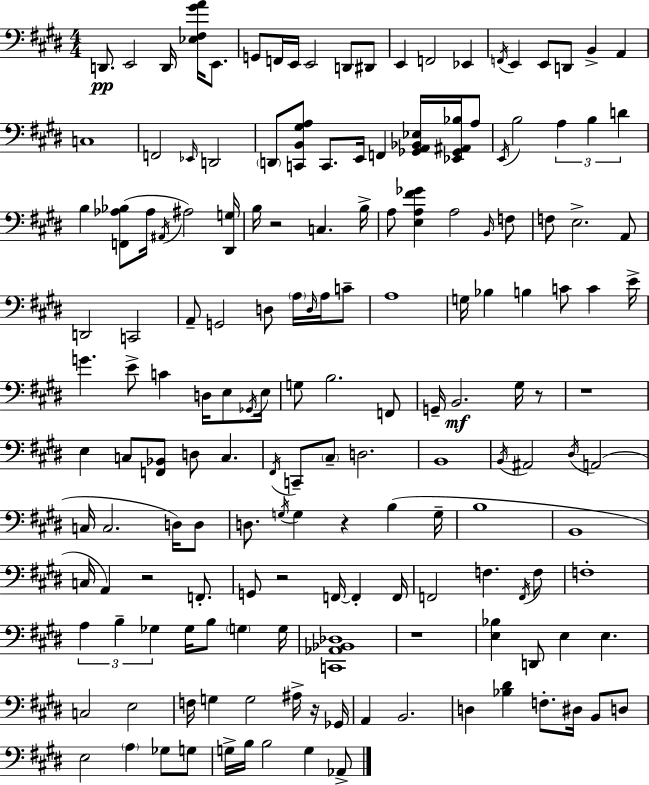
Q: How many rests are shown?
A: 8